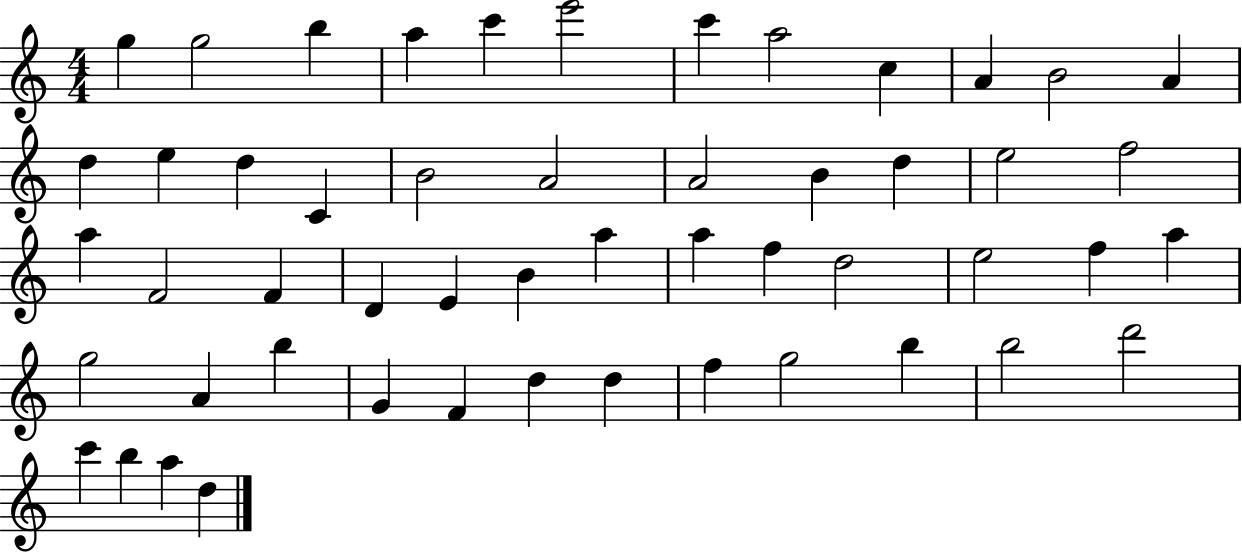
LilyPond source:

{
  \clef treble
  \numericTimeSignature
  \time 4/4
  \key c \major
  g''4 g''2 b''4 | a''4 c'''4 e'''2 | c'''4 a''2 c''4 | a'4 b'2 a'4 | \break d''4 e''4 d''4 c'4 | b'2 a'2 | a'2 b'4 d''4 | e''2 f''2 | \break a''4 f'2 f'4 | d'4 e'4 b'4 a''4 | a''4 f''4 d''2 | e''2 f''4 a''4 | \break g''2 a'4 b''4 | g'4 f'4 d''4 d''4 | f''4 g''2 b''4 | b''2 d'''2 | \break c'''4 b''4 a''4 d''4 | \bar "|."
}